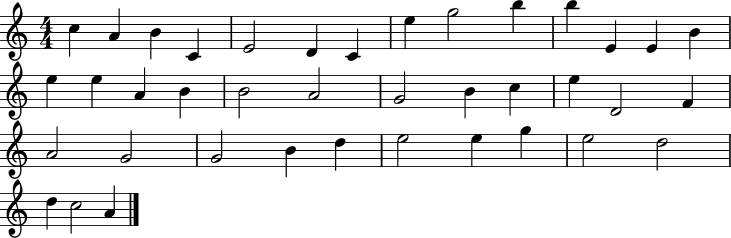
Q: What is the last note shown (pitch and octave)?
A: A4